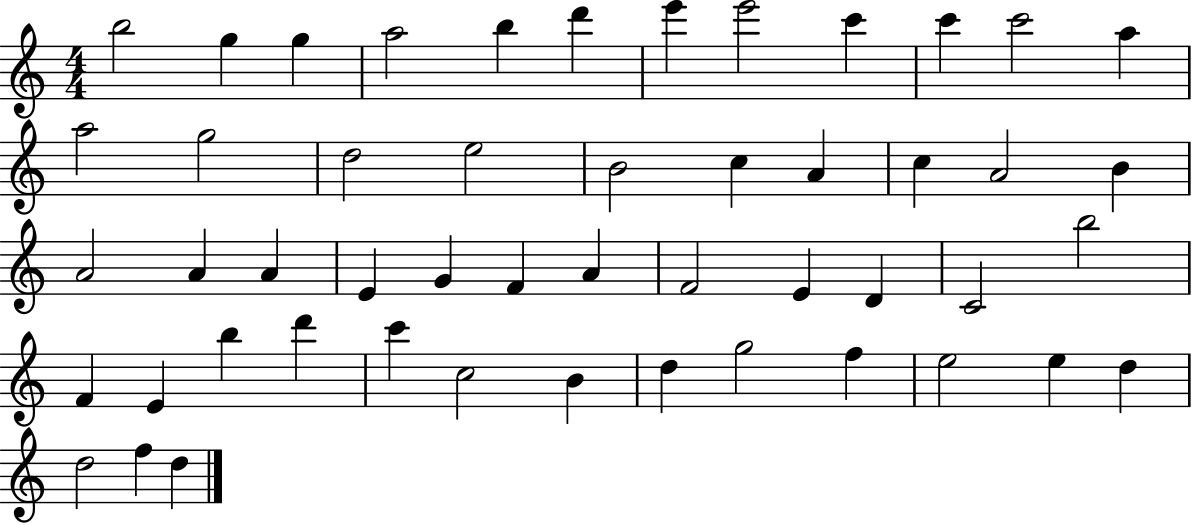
X:1
T:
M:4/4
L:1/8
K:C
b4 g2 g2 | a4 b2 d'2 | e'2 e'4 c'2 | c'2 c'4 a2 |
a4 g4 | d4 e4 | B4 c2 A2 | c2 A4 B2 |
A4 A2 A2 | E2 G2 F2 A2 | F4 E2 D2 | C4 b4 |
F2 E2 b2 d'2 | c'2 c4 B2 | d2 g4 f2 | e4 e2 d2 |
d4 f2 d2 |]